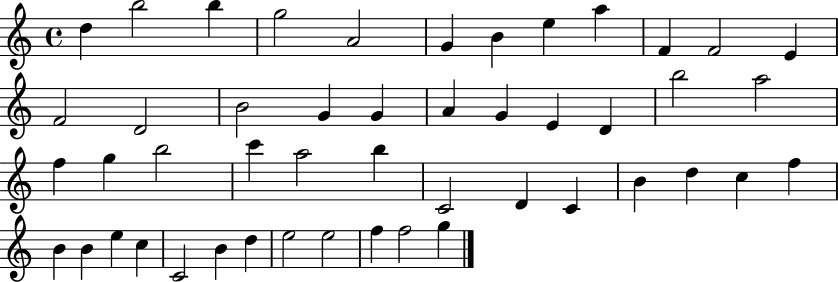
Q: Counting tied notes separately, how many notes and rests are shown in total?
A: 48